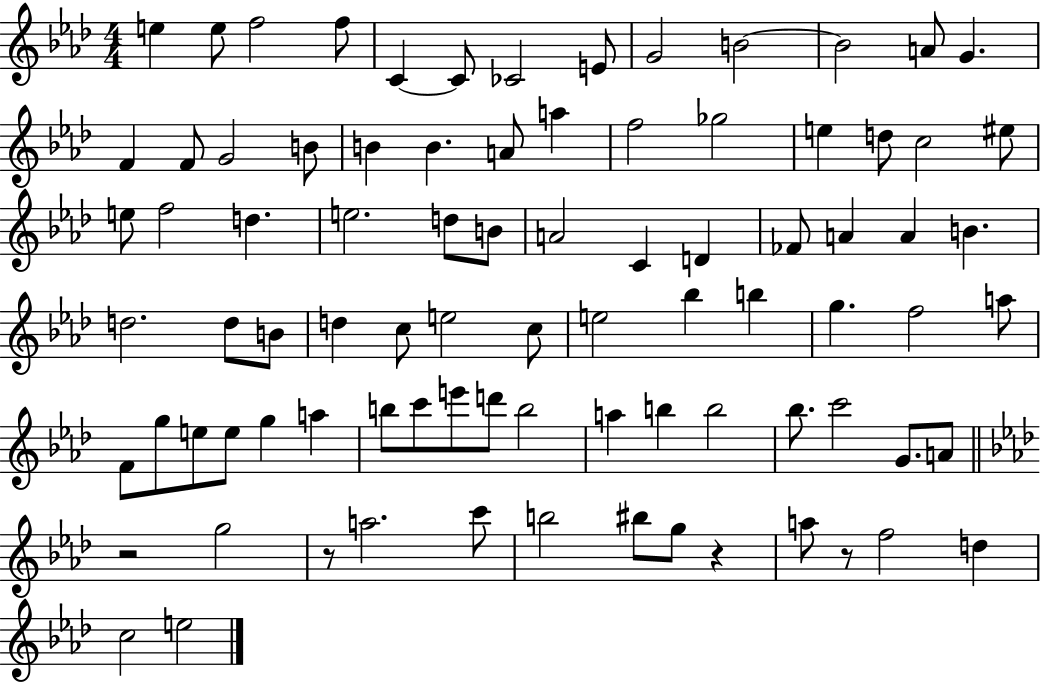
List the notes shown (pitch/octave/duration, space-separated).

E5/q E5/e F5/h F5/e C4/q C4/e Cb4/h E4/e G4/h B4/h B4/h A4/e G4/q. F4/q F4/e G4/h B4/e B4/q B4/q. A4/e A5/q F5/h Gb5/h E5/q D5/e C5/h E#5/e E5/e F5/h D5/q. E5/h. D5/e B4/e A4/h C4/q D4/q Fb4/e A4/q A4/q B4/q. D5/h. D5/e B4/e D5/q C5/e E5/h C5/e E5/h Bb5/q B5/q G5/q. F5/h A5/e F4/e G5/e E5/e E5/e G5/q A5/q B5/e C6/e E6/e D6/e B5/h A5/q B5/q B5/h Bb5/e. C6/h G4/e. A4/e R/h G5/h R/e A5/h. C6/e B5/h B#5/e G5/e R/q A5/e R/e F5/h D5/q C5/h E5/h